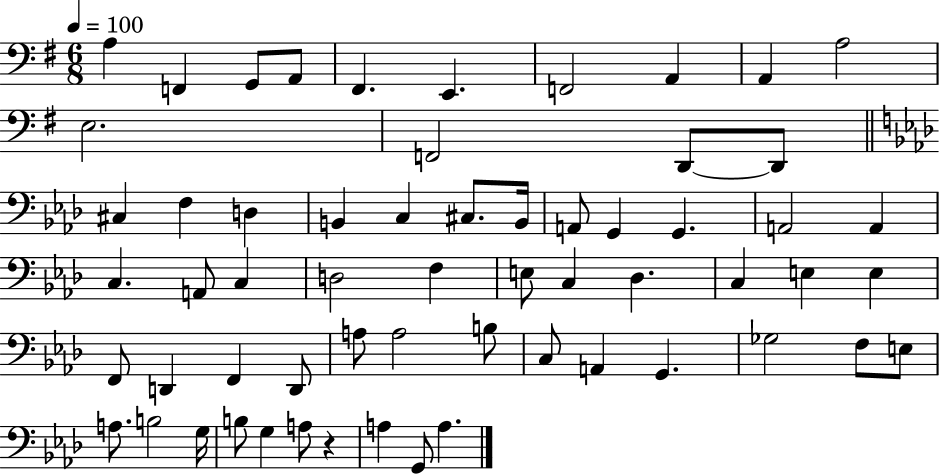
A3/q F2/q G2/e A2/e F#2/q. E2/q. F2/h A2/q A2/q A3/h E3/h. F2/h D2/e D2/e C#3/q F3/q D3/q B2/q C3/q C#3/e. B2/s A2/e G2/q G2/q. A2/h A2/q C3/q. A2/e C3/q D3/h F3/q E3/e C3/q Db3/q. C3/q E3/q E3/q F2/e D2/q F2/q D2/e A3/e A3/h B3/e C3/e A2/q G2/q. Gb3/h F3/e E3/e A3/e. B3/h G3/s B3/e G3/q A3/e R/q A3/q G2/e A3/q.